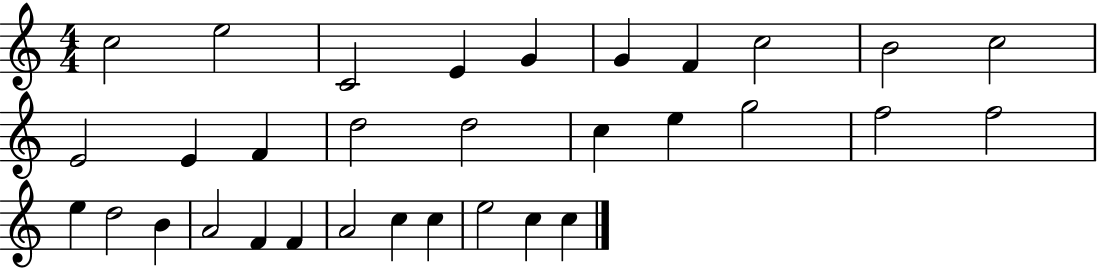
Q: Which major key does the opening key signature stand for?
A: C major